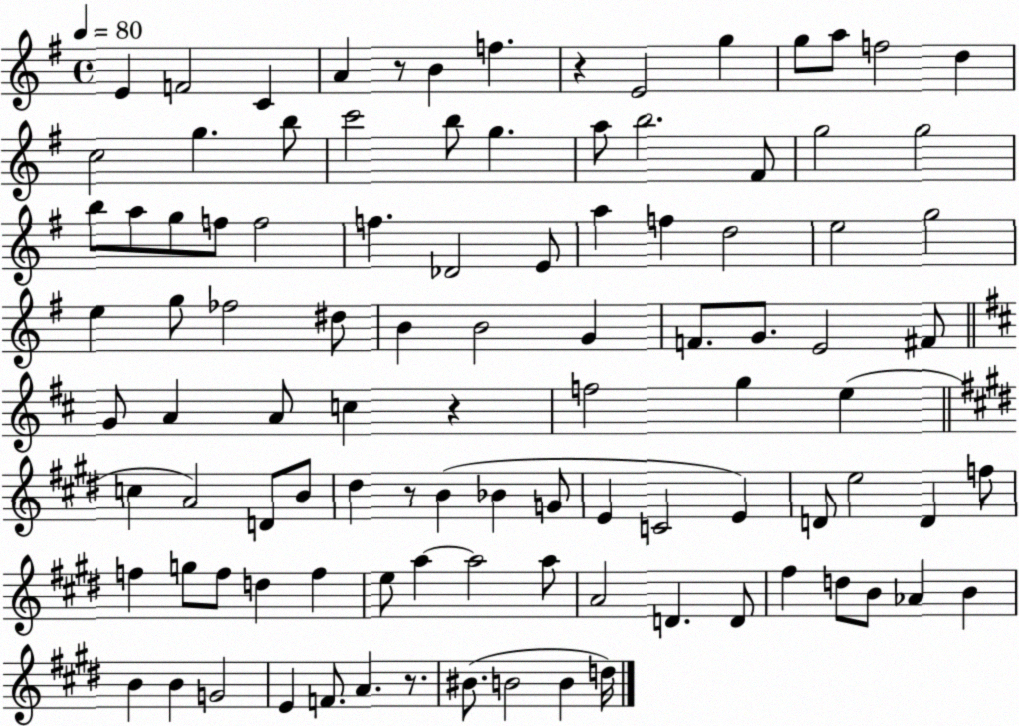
X:1
T:
M:C
L:1/8
Q:1/4=80
K:G
E2 =F4 C2 | A2 z B2 =f3 | z2 E4 g2 | g a =f4 d2 |
c4 g3 b | c'4 b g3 | a b6 F | g4 g4 |
b a g =f =f4 | =f3 _D4 E | a2 =f2 d4 | e4 g4 |
e2 g _f4 ^d | B2 B4 G2 | =F3/2 G3/2 E4 ^F ||
K:D
G A2 A =c2 z2 | =f4 g2 (e2 ||
K:E
=c2 A4) =D B | d2 z (B2 _B2 =G | E2 =C4 E2) | =D e4 =D2 =f |
=f2 =g =f =d2 =f2 | e a2- a4 a | A4 =D3 =D | f2 =d B _A2 B2 |
B2 B2 =G4 | E2 =F3/2 A3 z3/2 | (^B3/2 =B4 =B2 =d/2) |]